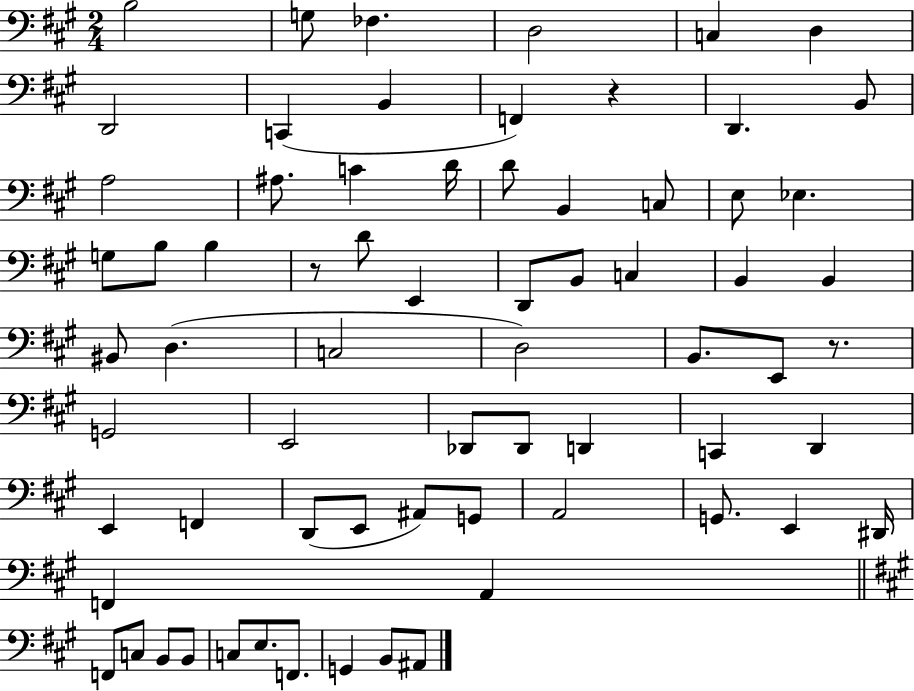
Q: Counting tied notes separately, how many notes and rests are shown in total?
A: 69